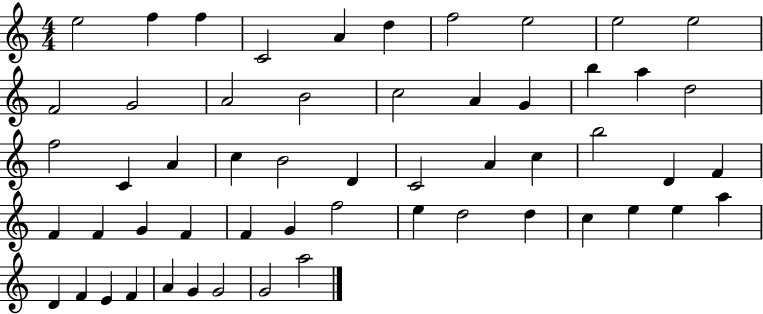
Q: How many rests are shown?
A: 0